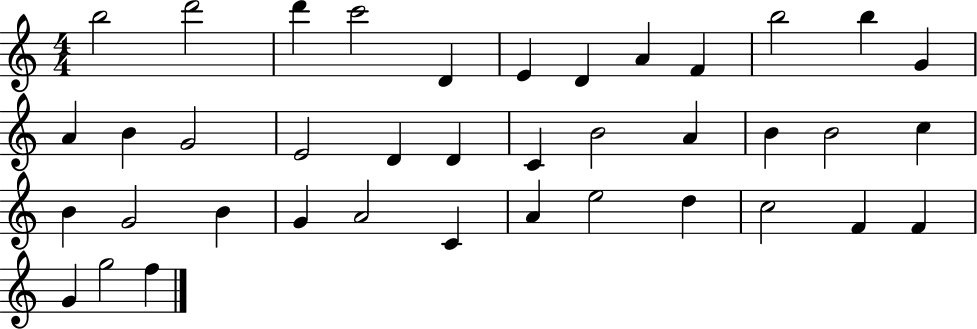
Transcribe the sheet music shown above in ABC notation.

X:1
T:
M:4/4
L:1/8
K:C
b4 d'4 | d'2 c'4 D2 | E2 D2 A2 F2 | b4 b2 G2 |
A2 B2 G4 | E4 D2 D2 | C2 B4 A2 | B2 B4 c2 |
B2 G4 B2 | G2 A4 C2 | A2 e4 d2 | c4 F2 F2 |
G2 g4 f2 |]